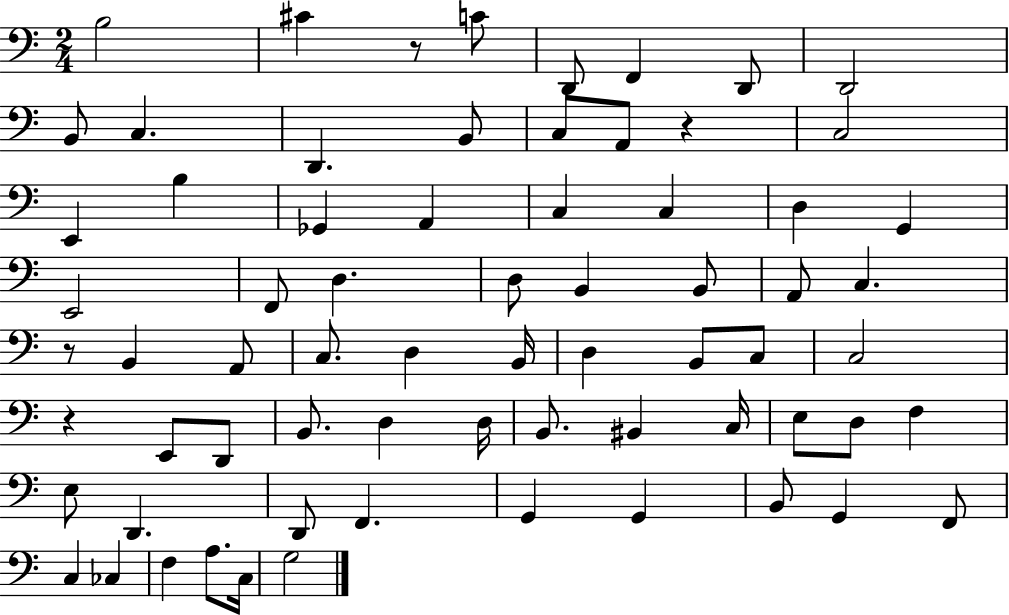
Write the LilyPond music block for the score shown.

{
  \clef bass
  \numericTimeSignature
  \time 2/4
  \key c \major
  b2 | cis'4 r8 c'8 | d,8 f,4 d,8 | d,2 | \break b,8 c4. | d,4. b,8 | c8 a,8 r4 | c2 | \break e,4 b4 | ges,4 a,4 | c4 c4 | d4 g,4 | \break e,2 | f,8 d4. | d8 b,4 b,8 | a,8 c4. | \break r8 b,4 a,8 | c8. d4 b,16 | d4 b,8 c8 | c2 | \break r4 e,8 d,8 | b,8. d4 d16 | b,8. bis,4 c16 | e8 d8 f4 | \break e8 d,4. | d,8 f,4. | g,4 g,4 | b,8 g,4 f,8 | \break c4 ces4 | f4 a8. c16 | g2 | \bar "|."
}